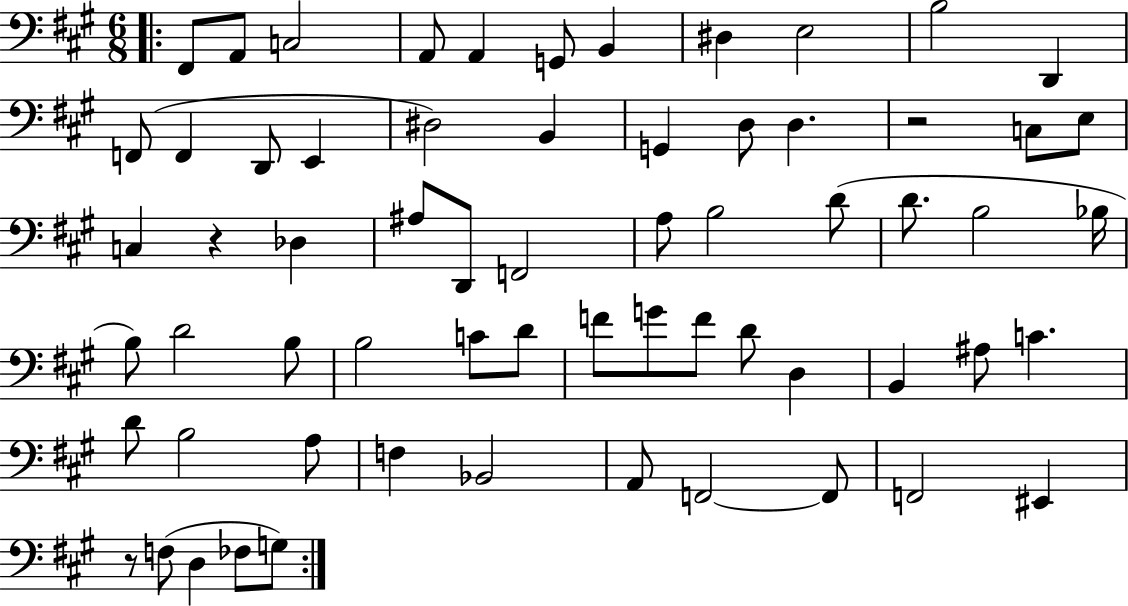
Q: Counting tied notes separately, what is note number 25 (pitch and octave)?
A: A#3